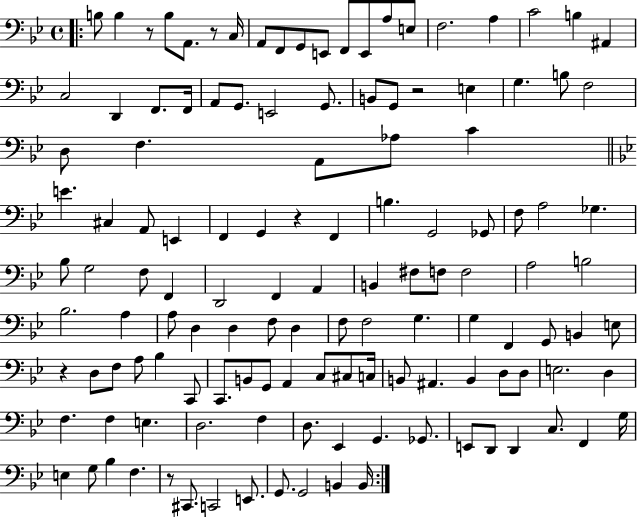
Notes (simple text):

B3/e B3/q R/e B3/e A2/e. R/e C3/s A2/e F2/e G2/e E2/e F2/e E2/e A3/e E3/e F3/h. A3/q C4/h B3/q A#2/q C3/h D2/q F2/e. F2/s A2/e G2/e. E2/h G2/e. B2/e G2/e R/h E3/q G3/q. B3/e F3/h D3/e F3/q. A2/e Ab3/e C4/q E4/q. C#3/q A2/e E2/q F2/q G2/q R/q F2/q B3/q. G2/h Gb2/e F3/e A3/h Gb3/q. Bb3/e G3/h F3/e F2/q D2/h F2/q A2/q B2/q F#3/e F3/e F3/h A3/h B3/h Bb3/h. A3/q A3/e D3/q D3/q F3/e D3/q F3/e F3/h G3/q. G3/q F2/q G2/e B2/q E3/e R/q D3/e F3/e A3/e Bb3/q C2/e C2/e. B2/e G2/e A2/q C3/e C#3/e C3/s B2/e A#2/q. B2/q D3/e D3/e E3/h. D3/q F3/q. F3/q E3/q. D3/h. F3/q D3/e. Eb2/q G2/q. Gb2/e. E2/e D2/e D2/q C3/e. F2/q G3/s E3/q G3/e Bb3/q F3/q. R/e C#2/e. C2/h E2/e. G2/e. G2/h B2/q B2/s